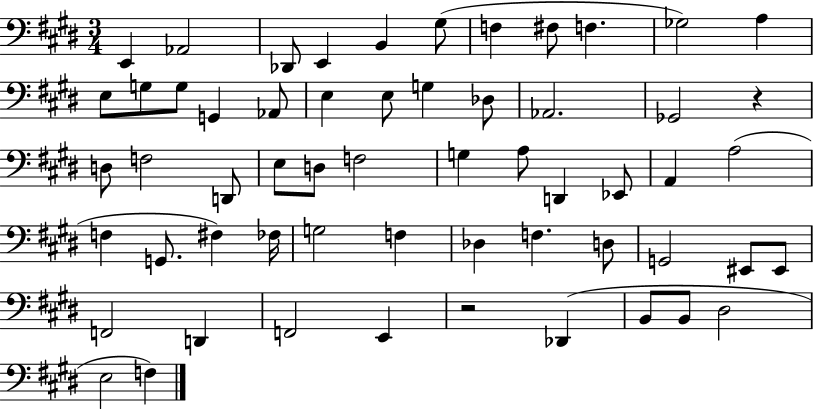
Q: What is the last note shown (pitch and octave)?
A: F3